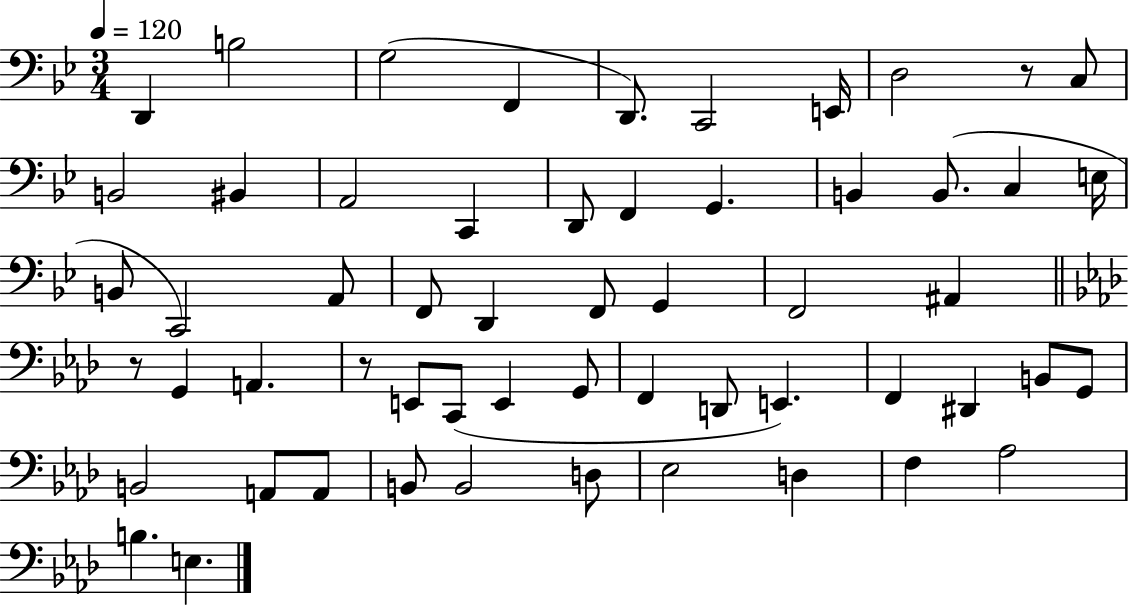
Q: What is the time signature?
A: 3/4